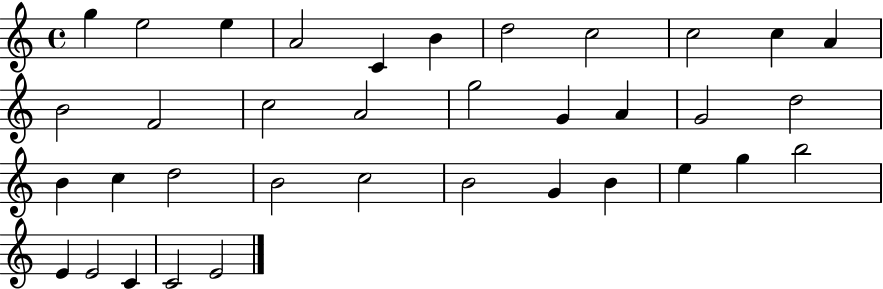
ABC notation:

X:1
T:
M:C
L:1/8
K:C
g2 e4 e2 | A4 C2 B2 | d4 c4 | c4 c2 A2 |
B4 F4 | c4 A4 | g4 G2 A2 | G4 d4 |
B2 c2 d4 | B4 c4 | B4 G2 B2 | e2 g2 b4 |
E2 E4 C2 | C4 E4 |]